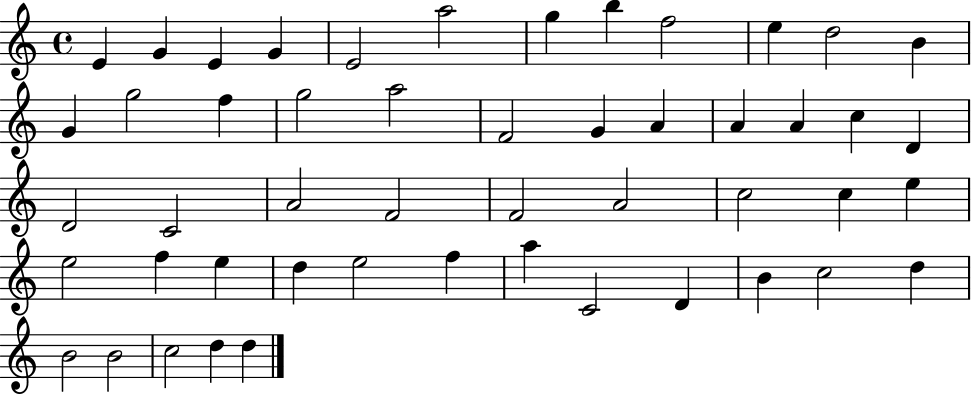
E4/q G4/q E4/q G4/q E4/h A5/h G5/q B5/q F5/h E5/q D5/h B4/q G4/q G5/h F5/q G5/h A5/h F4/h G4/q A4/q A4/q A4/q C5/q D4/q D4/h C4/h A4/h F4/h F4/h A4/h C5/h C5/q E5/q E5/h F5/q E5/q D5/q E5/h F5/q A5/q C4/h D4/q B4/q C5/h D5/q B4/h B4/h C5/h D5/q D5/q